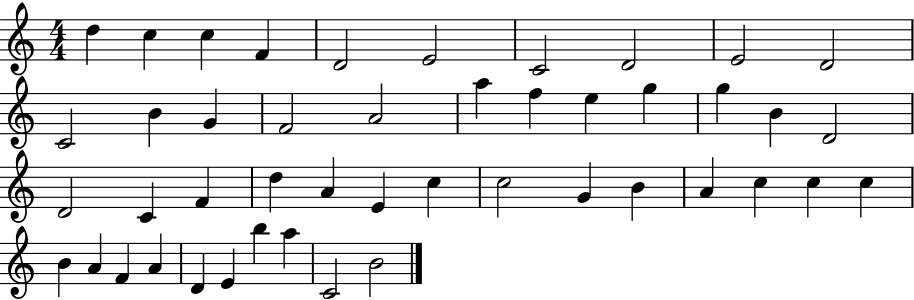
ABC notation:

X:1
T:
M:4/4
L:1/8
K:C
d2 c2 c2 F2 | D4 E4 | C4 D4 | E4 D4 |
C4 B2 G2 | F4 A4 | a2 f2 e2 g2 | g2 B2 D4 |
D4 C2 F2 | d2 A2 E2 c2 | c4 G2 B2 | A2 c2 c2 c2 |
B2 A2 F2 A2 | D2 E2 b2 a2 | C4 B4 |]